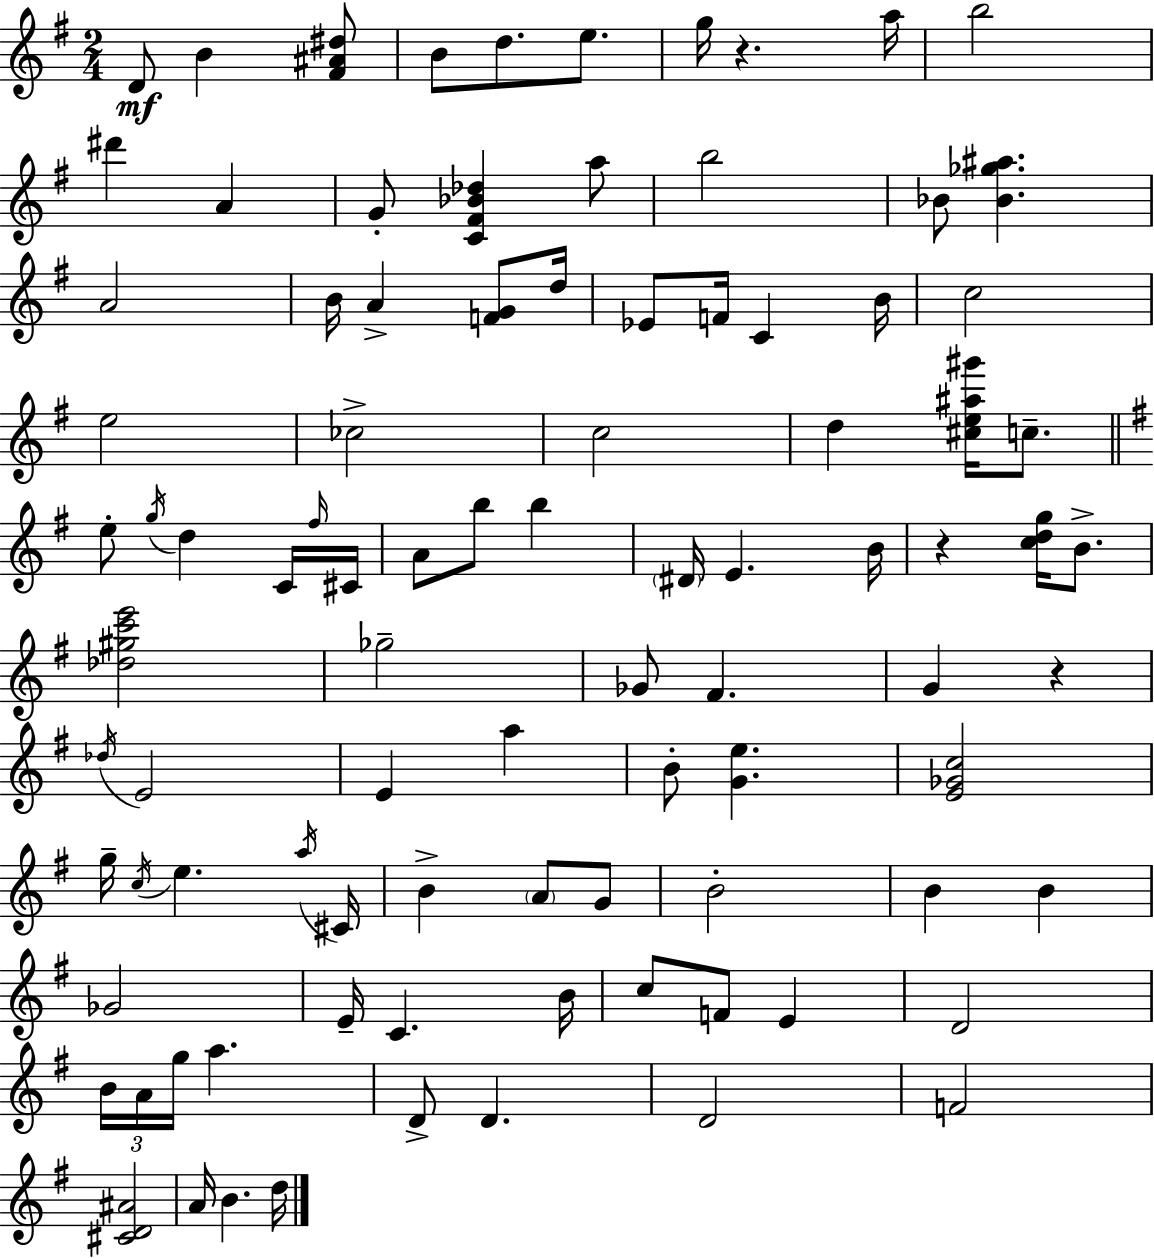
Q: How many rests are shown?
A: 3